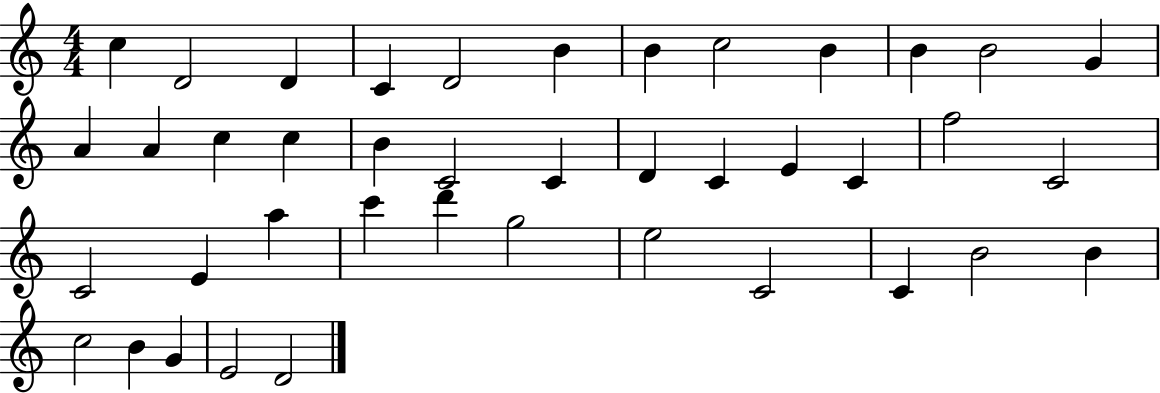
X:1
T:
M:4/4
L:1/8
K:C
c2 D4 D2 | C2 D4 B2 | B2 c4 B2 | B2 B4 G2 |
A2 A2 c2 c2 | B2 C4 C2 | D2 C2 E2 C2 | f4 C4 |
C4 E2 a2 | c'2 d'2 g4 | e4 C4 | C2 B4 B2 |
c4 B2 G2 | E4 D4 |]